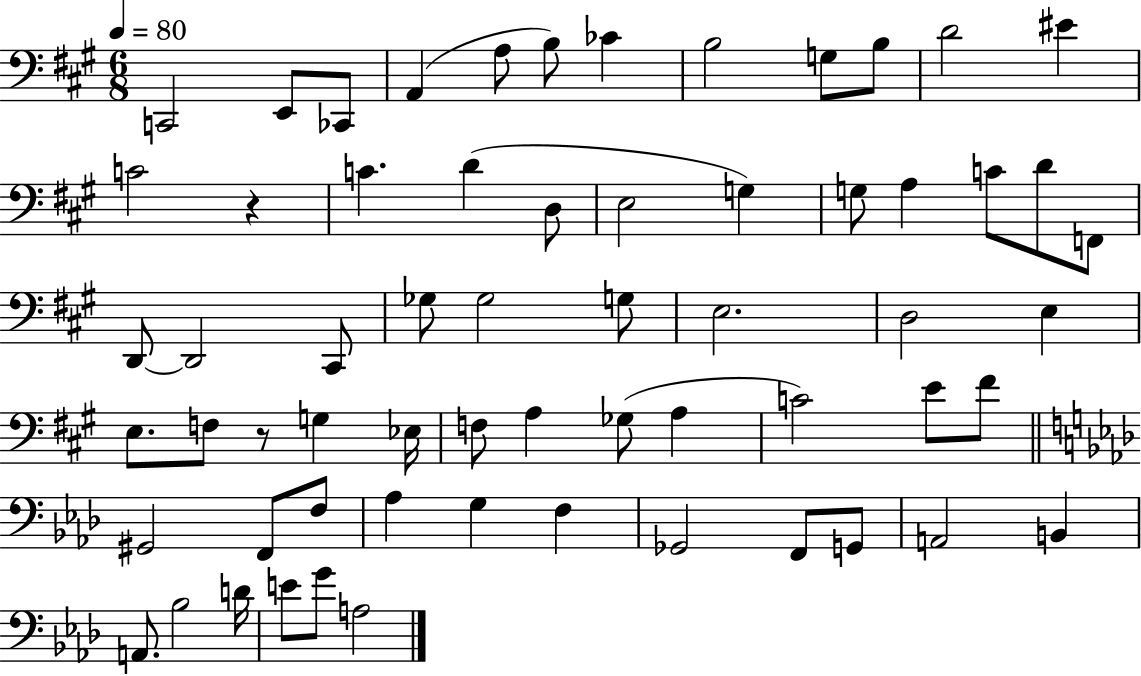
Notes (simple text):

C2/h E2/e Cb2/e A2/q A3/e B3/e Cb4/q B3/h G3/e B3/e D4/h E#4/q C4/h R/q C4/q. D4/q D3/e E3/h G3/q G3/e A3/q C4/e D4/e F2/e D2/e D2/h C#2/e Gb3/e Gb3/h G3/e E3/h. D3/h E3/q E3/e. F3/e R/e G3/q Eb3/s F3/e A3/q Gb3/e A3/q C4/h E4/e F#4/e G#2/h F2/e F3/e Ab3/q G3/q F3/q Gb2/h F2/e G2/e A2/h B2/q A2/e. Bb3/h D4/s E4/e G4/e A3/h